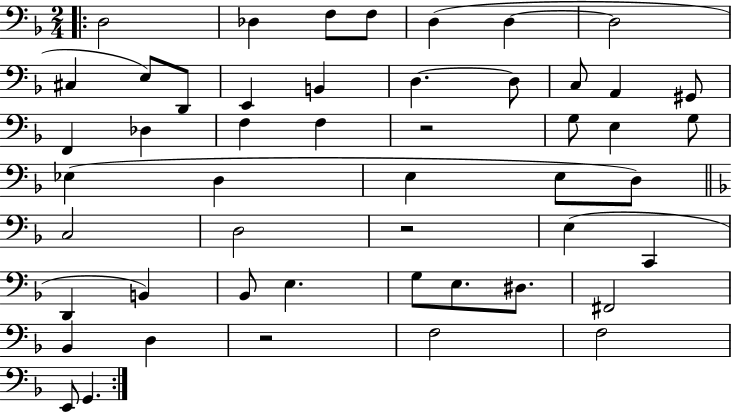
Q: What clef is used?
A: bass